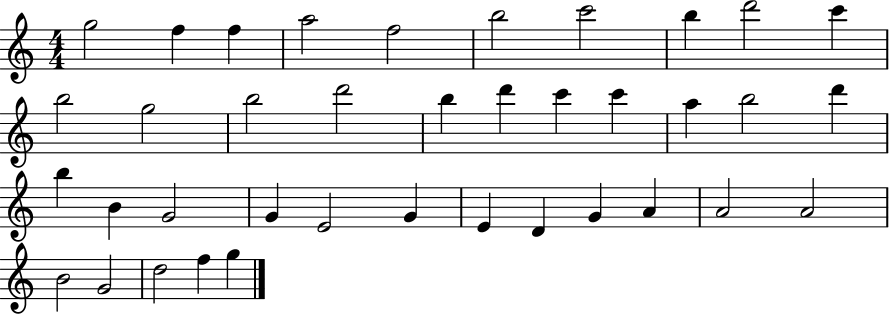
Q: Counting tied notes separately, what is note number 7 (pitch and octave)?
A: C6